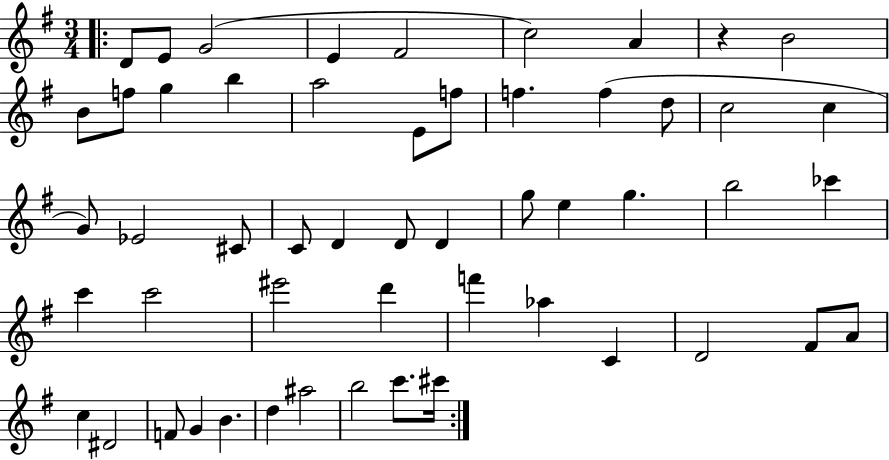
D4/e E4/e G4/h E4/q F#4/h C5/h A4/q R/q B4/h B4/e F5/e G5/q B5/q A5/h E4/e F5/e F5/q. F5/q D5/e C5/h C5/q G4/e Eb4/h C#4/e C4/e D4/q D4/e D4/q G5/e E5/q G5/q. B5/h Cb6/q C6/q C6/h E#6/h D6/q F6/q Ab5/q C4/q D4/h F#4/e A4/e C5/q D#4/h F4/e G4/q B4/q. D5/q A#5/h B5/h C6/e. C#6/s